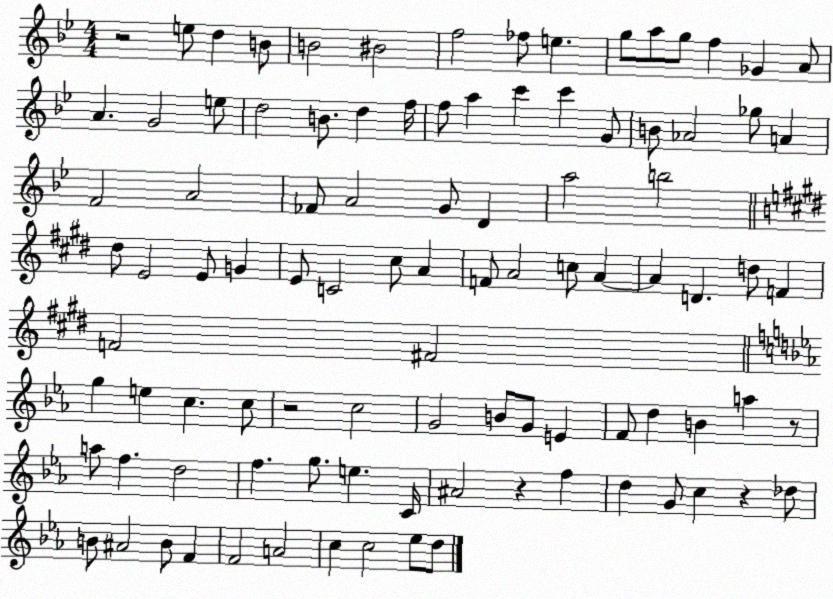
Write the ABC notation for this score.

X:1
T:
M:4/4
L:1/8
K:Bb
z4 =e d2 =B | =B4 ^B4 | f4 _f =e3 | g a g f2 _G2 A |
A3 G4 =e | d4 =B3/2 d2 f/2 | f a2 c'2 c'2 G | =B _A4 _g =A2 |
F4 A4 | _F A4 G D2 | a4 =b4 ||
K:E
d E4 E =G2 | E =C4 ^c A2 | =F A4 =c A2- | A2 =D3 =d =F2 |
=F4 ^F4 ||
K:Cm
g2 =e2 c3 c | z4 c4 | G4 =B G =E2 | F d2 =B2 =a2 z |
=a f3 d4 | f3 g3/2 =e3 C/2 | ^A4 z2 f2 | d2 G c2 z2 _d |
=B ^A4 =B F2 | F4 =A4 | c2 c4 e d |]